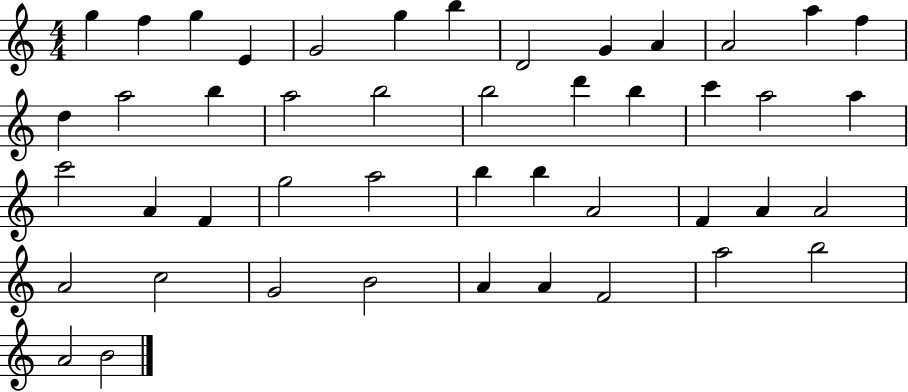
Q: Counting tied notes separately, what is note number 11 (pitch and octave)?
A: A4